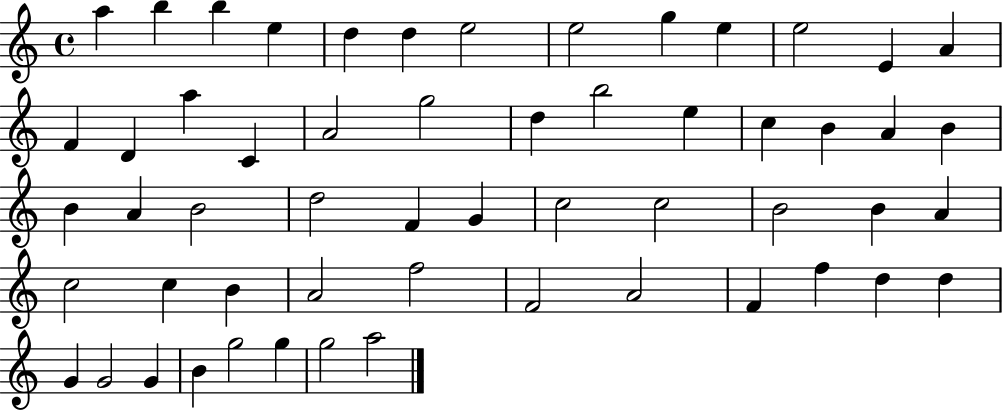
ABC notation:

X:1
T:
M:C
L:1/8
K:C
a2 b2 b2 e2 | d2 d2 e4 | e4 g2 e2 | e4 E2 A2 |
F2 D2 a2 C2 | A4 g4 | d2 b4 e2 | c2 B2 A2 B2 |
B2 A2 B4 | d4 F2 G2 | c4 c4 | B4 B2 A2 |
c4 c2 B2 | A4 f4 | F4 A4 | F2 f2 d2 d2 |
G2 G4 G2 | B2 g4 g2 | g4 a4 |]